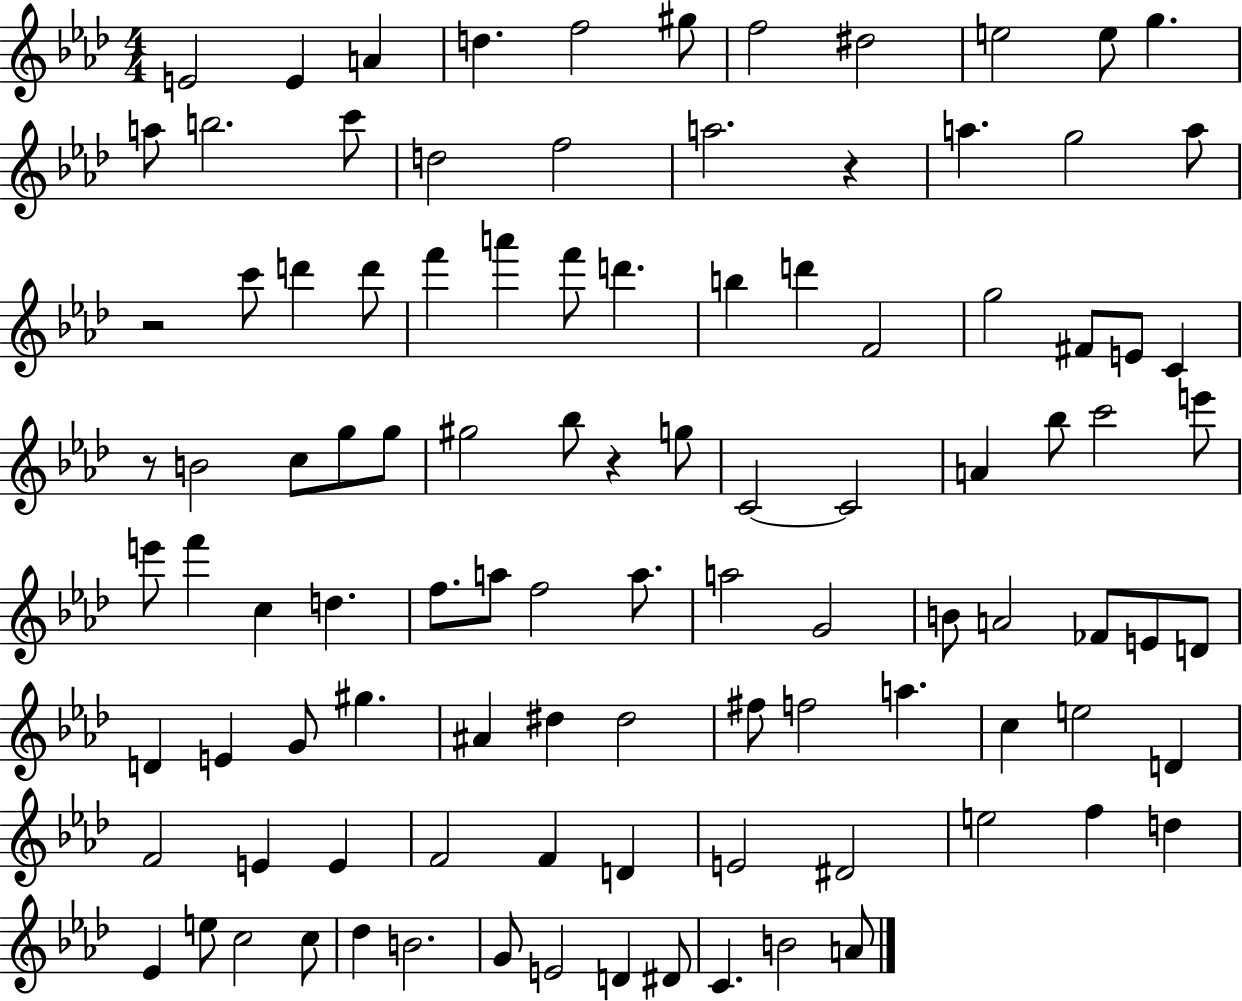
{
  \clef treble
  \numericTimeSignature
  \time 4/4
  \key aes \major
  e'2 e'4 a'4 | d''4. f''2 gis''8 | f''2 dis''2 | e''2 e''8 g''4. | \break a''8 b''2. c'''8 | d''2 f''2 | a''2. r4 | a''4. g''2 a''8 | \break r2 c'''8 d'''4 d'''8 | f'''4 a'''4 f'''8 d'''4. | b''4 d'''4 f'2 | g''2 fis'8 e'8 c'4 | \break r8 b'2 c''8 g''8 g''8 | gis''2 bes''8 r4 g''8 | c'2~ c'2 | a'4 bes''8 c'''2 e'''8 | \break e'''8 f'''4 c''4 d''4. | f''8. a''8 f''2 a''8. | a''2 g'2 | b'8 a'2 fes'8 e'8 d'8 | \break d'4 e'4 g'8 gis''4. | ais'4 dis''4 dis''2 | fis''8 f''2 a''4. | c''4 e''2 d'4 | \break f'2 e'4 e'4 | f'2 f'4 d'4 | e'2 dis'2 | e''2 f''4 d''4 | \break ees'4 e''8 c''2 c''8 | des''4 b'2. | g'8 e'2 d'4 dis'8 | c'4. b'2 a'8 | \break \bar "|."
}